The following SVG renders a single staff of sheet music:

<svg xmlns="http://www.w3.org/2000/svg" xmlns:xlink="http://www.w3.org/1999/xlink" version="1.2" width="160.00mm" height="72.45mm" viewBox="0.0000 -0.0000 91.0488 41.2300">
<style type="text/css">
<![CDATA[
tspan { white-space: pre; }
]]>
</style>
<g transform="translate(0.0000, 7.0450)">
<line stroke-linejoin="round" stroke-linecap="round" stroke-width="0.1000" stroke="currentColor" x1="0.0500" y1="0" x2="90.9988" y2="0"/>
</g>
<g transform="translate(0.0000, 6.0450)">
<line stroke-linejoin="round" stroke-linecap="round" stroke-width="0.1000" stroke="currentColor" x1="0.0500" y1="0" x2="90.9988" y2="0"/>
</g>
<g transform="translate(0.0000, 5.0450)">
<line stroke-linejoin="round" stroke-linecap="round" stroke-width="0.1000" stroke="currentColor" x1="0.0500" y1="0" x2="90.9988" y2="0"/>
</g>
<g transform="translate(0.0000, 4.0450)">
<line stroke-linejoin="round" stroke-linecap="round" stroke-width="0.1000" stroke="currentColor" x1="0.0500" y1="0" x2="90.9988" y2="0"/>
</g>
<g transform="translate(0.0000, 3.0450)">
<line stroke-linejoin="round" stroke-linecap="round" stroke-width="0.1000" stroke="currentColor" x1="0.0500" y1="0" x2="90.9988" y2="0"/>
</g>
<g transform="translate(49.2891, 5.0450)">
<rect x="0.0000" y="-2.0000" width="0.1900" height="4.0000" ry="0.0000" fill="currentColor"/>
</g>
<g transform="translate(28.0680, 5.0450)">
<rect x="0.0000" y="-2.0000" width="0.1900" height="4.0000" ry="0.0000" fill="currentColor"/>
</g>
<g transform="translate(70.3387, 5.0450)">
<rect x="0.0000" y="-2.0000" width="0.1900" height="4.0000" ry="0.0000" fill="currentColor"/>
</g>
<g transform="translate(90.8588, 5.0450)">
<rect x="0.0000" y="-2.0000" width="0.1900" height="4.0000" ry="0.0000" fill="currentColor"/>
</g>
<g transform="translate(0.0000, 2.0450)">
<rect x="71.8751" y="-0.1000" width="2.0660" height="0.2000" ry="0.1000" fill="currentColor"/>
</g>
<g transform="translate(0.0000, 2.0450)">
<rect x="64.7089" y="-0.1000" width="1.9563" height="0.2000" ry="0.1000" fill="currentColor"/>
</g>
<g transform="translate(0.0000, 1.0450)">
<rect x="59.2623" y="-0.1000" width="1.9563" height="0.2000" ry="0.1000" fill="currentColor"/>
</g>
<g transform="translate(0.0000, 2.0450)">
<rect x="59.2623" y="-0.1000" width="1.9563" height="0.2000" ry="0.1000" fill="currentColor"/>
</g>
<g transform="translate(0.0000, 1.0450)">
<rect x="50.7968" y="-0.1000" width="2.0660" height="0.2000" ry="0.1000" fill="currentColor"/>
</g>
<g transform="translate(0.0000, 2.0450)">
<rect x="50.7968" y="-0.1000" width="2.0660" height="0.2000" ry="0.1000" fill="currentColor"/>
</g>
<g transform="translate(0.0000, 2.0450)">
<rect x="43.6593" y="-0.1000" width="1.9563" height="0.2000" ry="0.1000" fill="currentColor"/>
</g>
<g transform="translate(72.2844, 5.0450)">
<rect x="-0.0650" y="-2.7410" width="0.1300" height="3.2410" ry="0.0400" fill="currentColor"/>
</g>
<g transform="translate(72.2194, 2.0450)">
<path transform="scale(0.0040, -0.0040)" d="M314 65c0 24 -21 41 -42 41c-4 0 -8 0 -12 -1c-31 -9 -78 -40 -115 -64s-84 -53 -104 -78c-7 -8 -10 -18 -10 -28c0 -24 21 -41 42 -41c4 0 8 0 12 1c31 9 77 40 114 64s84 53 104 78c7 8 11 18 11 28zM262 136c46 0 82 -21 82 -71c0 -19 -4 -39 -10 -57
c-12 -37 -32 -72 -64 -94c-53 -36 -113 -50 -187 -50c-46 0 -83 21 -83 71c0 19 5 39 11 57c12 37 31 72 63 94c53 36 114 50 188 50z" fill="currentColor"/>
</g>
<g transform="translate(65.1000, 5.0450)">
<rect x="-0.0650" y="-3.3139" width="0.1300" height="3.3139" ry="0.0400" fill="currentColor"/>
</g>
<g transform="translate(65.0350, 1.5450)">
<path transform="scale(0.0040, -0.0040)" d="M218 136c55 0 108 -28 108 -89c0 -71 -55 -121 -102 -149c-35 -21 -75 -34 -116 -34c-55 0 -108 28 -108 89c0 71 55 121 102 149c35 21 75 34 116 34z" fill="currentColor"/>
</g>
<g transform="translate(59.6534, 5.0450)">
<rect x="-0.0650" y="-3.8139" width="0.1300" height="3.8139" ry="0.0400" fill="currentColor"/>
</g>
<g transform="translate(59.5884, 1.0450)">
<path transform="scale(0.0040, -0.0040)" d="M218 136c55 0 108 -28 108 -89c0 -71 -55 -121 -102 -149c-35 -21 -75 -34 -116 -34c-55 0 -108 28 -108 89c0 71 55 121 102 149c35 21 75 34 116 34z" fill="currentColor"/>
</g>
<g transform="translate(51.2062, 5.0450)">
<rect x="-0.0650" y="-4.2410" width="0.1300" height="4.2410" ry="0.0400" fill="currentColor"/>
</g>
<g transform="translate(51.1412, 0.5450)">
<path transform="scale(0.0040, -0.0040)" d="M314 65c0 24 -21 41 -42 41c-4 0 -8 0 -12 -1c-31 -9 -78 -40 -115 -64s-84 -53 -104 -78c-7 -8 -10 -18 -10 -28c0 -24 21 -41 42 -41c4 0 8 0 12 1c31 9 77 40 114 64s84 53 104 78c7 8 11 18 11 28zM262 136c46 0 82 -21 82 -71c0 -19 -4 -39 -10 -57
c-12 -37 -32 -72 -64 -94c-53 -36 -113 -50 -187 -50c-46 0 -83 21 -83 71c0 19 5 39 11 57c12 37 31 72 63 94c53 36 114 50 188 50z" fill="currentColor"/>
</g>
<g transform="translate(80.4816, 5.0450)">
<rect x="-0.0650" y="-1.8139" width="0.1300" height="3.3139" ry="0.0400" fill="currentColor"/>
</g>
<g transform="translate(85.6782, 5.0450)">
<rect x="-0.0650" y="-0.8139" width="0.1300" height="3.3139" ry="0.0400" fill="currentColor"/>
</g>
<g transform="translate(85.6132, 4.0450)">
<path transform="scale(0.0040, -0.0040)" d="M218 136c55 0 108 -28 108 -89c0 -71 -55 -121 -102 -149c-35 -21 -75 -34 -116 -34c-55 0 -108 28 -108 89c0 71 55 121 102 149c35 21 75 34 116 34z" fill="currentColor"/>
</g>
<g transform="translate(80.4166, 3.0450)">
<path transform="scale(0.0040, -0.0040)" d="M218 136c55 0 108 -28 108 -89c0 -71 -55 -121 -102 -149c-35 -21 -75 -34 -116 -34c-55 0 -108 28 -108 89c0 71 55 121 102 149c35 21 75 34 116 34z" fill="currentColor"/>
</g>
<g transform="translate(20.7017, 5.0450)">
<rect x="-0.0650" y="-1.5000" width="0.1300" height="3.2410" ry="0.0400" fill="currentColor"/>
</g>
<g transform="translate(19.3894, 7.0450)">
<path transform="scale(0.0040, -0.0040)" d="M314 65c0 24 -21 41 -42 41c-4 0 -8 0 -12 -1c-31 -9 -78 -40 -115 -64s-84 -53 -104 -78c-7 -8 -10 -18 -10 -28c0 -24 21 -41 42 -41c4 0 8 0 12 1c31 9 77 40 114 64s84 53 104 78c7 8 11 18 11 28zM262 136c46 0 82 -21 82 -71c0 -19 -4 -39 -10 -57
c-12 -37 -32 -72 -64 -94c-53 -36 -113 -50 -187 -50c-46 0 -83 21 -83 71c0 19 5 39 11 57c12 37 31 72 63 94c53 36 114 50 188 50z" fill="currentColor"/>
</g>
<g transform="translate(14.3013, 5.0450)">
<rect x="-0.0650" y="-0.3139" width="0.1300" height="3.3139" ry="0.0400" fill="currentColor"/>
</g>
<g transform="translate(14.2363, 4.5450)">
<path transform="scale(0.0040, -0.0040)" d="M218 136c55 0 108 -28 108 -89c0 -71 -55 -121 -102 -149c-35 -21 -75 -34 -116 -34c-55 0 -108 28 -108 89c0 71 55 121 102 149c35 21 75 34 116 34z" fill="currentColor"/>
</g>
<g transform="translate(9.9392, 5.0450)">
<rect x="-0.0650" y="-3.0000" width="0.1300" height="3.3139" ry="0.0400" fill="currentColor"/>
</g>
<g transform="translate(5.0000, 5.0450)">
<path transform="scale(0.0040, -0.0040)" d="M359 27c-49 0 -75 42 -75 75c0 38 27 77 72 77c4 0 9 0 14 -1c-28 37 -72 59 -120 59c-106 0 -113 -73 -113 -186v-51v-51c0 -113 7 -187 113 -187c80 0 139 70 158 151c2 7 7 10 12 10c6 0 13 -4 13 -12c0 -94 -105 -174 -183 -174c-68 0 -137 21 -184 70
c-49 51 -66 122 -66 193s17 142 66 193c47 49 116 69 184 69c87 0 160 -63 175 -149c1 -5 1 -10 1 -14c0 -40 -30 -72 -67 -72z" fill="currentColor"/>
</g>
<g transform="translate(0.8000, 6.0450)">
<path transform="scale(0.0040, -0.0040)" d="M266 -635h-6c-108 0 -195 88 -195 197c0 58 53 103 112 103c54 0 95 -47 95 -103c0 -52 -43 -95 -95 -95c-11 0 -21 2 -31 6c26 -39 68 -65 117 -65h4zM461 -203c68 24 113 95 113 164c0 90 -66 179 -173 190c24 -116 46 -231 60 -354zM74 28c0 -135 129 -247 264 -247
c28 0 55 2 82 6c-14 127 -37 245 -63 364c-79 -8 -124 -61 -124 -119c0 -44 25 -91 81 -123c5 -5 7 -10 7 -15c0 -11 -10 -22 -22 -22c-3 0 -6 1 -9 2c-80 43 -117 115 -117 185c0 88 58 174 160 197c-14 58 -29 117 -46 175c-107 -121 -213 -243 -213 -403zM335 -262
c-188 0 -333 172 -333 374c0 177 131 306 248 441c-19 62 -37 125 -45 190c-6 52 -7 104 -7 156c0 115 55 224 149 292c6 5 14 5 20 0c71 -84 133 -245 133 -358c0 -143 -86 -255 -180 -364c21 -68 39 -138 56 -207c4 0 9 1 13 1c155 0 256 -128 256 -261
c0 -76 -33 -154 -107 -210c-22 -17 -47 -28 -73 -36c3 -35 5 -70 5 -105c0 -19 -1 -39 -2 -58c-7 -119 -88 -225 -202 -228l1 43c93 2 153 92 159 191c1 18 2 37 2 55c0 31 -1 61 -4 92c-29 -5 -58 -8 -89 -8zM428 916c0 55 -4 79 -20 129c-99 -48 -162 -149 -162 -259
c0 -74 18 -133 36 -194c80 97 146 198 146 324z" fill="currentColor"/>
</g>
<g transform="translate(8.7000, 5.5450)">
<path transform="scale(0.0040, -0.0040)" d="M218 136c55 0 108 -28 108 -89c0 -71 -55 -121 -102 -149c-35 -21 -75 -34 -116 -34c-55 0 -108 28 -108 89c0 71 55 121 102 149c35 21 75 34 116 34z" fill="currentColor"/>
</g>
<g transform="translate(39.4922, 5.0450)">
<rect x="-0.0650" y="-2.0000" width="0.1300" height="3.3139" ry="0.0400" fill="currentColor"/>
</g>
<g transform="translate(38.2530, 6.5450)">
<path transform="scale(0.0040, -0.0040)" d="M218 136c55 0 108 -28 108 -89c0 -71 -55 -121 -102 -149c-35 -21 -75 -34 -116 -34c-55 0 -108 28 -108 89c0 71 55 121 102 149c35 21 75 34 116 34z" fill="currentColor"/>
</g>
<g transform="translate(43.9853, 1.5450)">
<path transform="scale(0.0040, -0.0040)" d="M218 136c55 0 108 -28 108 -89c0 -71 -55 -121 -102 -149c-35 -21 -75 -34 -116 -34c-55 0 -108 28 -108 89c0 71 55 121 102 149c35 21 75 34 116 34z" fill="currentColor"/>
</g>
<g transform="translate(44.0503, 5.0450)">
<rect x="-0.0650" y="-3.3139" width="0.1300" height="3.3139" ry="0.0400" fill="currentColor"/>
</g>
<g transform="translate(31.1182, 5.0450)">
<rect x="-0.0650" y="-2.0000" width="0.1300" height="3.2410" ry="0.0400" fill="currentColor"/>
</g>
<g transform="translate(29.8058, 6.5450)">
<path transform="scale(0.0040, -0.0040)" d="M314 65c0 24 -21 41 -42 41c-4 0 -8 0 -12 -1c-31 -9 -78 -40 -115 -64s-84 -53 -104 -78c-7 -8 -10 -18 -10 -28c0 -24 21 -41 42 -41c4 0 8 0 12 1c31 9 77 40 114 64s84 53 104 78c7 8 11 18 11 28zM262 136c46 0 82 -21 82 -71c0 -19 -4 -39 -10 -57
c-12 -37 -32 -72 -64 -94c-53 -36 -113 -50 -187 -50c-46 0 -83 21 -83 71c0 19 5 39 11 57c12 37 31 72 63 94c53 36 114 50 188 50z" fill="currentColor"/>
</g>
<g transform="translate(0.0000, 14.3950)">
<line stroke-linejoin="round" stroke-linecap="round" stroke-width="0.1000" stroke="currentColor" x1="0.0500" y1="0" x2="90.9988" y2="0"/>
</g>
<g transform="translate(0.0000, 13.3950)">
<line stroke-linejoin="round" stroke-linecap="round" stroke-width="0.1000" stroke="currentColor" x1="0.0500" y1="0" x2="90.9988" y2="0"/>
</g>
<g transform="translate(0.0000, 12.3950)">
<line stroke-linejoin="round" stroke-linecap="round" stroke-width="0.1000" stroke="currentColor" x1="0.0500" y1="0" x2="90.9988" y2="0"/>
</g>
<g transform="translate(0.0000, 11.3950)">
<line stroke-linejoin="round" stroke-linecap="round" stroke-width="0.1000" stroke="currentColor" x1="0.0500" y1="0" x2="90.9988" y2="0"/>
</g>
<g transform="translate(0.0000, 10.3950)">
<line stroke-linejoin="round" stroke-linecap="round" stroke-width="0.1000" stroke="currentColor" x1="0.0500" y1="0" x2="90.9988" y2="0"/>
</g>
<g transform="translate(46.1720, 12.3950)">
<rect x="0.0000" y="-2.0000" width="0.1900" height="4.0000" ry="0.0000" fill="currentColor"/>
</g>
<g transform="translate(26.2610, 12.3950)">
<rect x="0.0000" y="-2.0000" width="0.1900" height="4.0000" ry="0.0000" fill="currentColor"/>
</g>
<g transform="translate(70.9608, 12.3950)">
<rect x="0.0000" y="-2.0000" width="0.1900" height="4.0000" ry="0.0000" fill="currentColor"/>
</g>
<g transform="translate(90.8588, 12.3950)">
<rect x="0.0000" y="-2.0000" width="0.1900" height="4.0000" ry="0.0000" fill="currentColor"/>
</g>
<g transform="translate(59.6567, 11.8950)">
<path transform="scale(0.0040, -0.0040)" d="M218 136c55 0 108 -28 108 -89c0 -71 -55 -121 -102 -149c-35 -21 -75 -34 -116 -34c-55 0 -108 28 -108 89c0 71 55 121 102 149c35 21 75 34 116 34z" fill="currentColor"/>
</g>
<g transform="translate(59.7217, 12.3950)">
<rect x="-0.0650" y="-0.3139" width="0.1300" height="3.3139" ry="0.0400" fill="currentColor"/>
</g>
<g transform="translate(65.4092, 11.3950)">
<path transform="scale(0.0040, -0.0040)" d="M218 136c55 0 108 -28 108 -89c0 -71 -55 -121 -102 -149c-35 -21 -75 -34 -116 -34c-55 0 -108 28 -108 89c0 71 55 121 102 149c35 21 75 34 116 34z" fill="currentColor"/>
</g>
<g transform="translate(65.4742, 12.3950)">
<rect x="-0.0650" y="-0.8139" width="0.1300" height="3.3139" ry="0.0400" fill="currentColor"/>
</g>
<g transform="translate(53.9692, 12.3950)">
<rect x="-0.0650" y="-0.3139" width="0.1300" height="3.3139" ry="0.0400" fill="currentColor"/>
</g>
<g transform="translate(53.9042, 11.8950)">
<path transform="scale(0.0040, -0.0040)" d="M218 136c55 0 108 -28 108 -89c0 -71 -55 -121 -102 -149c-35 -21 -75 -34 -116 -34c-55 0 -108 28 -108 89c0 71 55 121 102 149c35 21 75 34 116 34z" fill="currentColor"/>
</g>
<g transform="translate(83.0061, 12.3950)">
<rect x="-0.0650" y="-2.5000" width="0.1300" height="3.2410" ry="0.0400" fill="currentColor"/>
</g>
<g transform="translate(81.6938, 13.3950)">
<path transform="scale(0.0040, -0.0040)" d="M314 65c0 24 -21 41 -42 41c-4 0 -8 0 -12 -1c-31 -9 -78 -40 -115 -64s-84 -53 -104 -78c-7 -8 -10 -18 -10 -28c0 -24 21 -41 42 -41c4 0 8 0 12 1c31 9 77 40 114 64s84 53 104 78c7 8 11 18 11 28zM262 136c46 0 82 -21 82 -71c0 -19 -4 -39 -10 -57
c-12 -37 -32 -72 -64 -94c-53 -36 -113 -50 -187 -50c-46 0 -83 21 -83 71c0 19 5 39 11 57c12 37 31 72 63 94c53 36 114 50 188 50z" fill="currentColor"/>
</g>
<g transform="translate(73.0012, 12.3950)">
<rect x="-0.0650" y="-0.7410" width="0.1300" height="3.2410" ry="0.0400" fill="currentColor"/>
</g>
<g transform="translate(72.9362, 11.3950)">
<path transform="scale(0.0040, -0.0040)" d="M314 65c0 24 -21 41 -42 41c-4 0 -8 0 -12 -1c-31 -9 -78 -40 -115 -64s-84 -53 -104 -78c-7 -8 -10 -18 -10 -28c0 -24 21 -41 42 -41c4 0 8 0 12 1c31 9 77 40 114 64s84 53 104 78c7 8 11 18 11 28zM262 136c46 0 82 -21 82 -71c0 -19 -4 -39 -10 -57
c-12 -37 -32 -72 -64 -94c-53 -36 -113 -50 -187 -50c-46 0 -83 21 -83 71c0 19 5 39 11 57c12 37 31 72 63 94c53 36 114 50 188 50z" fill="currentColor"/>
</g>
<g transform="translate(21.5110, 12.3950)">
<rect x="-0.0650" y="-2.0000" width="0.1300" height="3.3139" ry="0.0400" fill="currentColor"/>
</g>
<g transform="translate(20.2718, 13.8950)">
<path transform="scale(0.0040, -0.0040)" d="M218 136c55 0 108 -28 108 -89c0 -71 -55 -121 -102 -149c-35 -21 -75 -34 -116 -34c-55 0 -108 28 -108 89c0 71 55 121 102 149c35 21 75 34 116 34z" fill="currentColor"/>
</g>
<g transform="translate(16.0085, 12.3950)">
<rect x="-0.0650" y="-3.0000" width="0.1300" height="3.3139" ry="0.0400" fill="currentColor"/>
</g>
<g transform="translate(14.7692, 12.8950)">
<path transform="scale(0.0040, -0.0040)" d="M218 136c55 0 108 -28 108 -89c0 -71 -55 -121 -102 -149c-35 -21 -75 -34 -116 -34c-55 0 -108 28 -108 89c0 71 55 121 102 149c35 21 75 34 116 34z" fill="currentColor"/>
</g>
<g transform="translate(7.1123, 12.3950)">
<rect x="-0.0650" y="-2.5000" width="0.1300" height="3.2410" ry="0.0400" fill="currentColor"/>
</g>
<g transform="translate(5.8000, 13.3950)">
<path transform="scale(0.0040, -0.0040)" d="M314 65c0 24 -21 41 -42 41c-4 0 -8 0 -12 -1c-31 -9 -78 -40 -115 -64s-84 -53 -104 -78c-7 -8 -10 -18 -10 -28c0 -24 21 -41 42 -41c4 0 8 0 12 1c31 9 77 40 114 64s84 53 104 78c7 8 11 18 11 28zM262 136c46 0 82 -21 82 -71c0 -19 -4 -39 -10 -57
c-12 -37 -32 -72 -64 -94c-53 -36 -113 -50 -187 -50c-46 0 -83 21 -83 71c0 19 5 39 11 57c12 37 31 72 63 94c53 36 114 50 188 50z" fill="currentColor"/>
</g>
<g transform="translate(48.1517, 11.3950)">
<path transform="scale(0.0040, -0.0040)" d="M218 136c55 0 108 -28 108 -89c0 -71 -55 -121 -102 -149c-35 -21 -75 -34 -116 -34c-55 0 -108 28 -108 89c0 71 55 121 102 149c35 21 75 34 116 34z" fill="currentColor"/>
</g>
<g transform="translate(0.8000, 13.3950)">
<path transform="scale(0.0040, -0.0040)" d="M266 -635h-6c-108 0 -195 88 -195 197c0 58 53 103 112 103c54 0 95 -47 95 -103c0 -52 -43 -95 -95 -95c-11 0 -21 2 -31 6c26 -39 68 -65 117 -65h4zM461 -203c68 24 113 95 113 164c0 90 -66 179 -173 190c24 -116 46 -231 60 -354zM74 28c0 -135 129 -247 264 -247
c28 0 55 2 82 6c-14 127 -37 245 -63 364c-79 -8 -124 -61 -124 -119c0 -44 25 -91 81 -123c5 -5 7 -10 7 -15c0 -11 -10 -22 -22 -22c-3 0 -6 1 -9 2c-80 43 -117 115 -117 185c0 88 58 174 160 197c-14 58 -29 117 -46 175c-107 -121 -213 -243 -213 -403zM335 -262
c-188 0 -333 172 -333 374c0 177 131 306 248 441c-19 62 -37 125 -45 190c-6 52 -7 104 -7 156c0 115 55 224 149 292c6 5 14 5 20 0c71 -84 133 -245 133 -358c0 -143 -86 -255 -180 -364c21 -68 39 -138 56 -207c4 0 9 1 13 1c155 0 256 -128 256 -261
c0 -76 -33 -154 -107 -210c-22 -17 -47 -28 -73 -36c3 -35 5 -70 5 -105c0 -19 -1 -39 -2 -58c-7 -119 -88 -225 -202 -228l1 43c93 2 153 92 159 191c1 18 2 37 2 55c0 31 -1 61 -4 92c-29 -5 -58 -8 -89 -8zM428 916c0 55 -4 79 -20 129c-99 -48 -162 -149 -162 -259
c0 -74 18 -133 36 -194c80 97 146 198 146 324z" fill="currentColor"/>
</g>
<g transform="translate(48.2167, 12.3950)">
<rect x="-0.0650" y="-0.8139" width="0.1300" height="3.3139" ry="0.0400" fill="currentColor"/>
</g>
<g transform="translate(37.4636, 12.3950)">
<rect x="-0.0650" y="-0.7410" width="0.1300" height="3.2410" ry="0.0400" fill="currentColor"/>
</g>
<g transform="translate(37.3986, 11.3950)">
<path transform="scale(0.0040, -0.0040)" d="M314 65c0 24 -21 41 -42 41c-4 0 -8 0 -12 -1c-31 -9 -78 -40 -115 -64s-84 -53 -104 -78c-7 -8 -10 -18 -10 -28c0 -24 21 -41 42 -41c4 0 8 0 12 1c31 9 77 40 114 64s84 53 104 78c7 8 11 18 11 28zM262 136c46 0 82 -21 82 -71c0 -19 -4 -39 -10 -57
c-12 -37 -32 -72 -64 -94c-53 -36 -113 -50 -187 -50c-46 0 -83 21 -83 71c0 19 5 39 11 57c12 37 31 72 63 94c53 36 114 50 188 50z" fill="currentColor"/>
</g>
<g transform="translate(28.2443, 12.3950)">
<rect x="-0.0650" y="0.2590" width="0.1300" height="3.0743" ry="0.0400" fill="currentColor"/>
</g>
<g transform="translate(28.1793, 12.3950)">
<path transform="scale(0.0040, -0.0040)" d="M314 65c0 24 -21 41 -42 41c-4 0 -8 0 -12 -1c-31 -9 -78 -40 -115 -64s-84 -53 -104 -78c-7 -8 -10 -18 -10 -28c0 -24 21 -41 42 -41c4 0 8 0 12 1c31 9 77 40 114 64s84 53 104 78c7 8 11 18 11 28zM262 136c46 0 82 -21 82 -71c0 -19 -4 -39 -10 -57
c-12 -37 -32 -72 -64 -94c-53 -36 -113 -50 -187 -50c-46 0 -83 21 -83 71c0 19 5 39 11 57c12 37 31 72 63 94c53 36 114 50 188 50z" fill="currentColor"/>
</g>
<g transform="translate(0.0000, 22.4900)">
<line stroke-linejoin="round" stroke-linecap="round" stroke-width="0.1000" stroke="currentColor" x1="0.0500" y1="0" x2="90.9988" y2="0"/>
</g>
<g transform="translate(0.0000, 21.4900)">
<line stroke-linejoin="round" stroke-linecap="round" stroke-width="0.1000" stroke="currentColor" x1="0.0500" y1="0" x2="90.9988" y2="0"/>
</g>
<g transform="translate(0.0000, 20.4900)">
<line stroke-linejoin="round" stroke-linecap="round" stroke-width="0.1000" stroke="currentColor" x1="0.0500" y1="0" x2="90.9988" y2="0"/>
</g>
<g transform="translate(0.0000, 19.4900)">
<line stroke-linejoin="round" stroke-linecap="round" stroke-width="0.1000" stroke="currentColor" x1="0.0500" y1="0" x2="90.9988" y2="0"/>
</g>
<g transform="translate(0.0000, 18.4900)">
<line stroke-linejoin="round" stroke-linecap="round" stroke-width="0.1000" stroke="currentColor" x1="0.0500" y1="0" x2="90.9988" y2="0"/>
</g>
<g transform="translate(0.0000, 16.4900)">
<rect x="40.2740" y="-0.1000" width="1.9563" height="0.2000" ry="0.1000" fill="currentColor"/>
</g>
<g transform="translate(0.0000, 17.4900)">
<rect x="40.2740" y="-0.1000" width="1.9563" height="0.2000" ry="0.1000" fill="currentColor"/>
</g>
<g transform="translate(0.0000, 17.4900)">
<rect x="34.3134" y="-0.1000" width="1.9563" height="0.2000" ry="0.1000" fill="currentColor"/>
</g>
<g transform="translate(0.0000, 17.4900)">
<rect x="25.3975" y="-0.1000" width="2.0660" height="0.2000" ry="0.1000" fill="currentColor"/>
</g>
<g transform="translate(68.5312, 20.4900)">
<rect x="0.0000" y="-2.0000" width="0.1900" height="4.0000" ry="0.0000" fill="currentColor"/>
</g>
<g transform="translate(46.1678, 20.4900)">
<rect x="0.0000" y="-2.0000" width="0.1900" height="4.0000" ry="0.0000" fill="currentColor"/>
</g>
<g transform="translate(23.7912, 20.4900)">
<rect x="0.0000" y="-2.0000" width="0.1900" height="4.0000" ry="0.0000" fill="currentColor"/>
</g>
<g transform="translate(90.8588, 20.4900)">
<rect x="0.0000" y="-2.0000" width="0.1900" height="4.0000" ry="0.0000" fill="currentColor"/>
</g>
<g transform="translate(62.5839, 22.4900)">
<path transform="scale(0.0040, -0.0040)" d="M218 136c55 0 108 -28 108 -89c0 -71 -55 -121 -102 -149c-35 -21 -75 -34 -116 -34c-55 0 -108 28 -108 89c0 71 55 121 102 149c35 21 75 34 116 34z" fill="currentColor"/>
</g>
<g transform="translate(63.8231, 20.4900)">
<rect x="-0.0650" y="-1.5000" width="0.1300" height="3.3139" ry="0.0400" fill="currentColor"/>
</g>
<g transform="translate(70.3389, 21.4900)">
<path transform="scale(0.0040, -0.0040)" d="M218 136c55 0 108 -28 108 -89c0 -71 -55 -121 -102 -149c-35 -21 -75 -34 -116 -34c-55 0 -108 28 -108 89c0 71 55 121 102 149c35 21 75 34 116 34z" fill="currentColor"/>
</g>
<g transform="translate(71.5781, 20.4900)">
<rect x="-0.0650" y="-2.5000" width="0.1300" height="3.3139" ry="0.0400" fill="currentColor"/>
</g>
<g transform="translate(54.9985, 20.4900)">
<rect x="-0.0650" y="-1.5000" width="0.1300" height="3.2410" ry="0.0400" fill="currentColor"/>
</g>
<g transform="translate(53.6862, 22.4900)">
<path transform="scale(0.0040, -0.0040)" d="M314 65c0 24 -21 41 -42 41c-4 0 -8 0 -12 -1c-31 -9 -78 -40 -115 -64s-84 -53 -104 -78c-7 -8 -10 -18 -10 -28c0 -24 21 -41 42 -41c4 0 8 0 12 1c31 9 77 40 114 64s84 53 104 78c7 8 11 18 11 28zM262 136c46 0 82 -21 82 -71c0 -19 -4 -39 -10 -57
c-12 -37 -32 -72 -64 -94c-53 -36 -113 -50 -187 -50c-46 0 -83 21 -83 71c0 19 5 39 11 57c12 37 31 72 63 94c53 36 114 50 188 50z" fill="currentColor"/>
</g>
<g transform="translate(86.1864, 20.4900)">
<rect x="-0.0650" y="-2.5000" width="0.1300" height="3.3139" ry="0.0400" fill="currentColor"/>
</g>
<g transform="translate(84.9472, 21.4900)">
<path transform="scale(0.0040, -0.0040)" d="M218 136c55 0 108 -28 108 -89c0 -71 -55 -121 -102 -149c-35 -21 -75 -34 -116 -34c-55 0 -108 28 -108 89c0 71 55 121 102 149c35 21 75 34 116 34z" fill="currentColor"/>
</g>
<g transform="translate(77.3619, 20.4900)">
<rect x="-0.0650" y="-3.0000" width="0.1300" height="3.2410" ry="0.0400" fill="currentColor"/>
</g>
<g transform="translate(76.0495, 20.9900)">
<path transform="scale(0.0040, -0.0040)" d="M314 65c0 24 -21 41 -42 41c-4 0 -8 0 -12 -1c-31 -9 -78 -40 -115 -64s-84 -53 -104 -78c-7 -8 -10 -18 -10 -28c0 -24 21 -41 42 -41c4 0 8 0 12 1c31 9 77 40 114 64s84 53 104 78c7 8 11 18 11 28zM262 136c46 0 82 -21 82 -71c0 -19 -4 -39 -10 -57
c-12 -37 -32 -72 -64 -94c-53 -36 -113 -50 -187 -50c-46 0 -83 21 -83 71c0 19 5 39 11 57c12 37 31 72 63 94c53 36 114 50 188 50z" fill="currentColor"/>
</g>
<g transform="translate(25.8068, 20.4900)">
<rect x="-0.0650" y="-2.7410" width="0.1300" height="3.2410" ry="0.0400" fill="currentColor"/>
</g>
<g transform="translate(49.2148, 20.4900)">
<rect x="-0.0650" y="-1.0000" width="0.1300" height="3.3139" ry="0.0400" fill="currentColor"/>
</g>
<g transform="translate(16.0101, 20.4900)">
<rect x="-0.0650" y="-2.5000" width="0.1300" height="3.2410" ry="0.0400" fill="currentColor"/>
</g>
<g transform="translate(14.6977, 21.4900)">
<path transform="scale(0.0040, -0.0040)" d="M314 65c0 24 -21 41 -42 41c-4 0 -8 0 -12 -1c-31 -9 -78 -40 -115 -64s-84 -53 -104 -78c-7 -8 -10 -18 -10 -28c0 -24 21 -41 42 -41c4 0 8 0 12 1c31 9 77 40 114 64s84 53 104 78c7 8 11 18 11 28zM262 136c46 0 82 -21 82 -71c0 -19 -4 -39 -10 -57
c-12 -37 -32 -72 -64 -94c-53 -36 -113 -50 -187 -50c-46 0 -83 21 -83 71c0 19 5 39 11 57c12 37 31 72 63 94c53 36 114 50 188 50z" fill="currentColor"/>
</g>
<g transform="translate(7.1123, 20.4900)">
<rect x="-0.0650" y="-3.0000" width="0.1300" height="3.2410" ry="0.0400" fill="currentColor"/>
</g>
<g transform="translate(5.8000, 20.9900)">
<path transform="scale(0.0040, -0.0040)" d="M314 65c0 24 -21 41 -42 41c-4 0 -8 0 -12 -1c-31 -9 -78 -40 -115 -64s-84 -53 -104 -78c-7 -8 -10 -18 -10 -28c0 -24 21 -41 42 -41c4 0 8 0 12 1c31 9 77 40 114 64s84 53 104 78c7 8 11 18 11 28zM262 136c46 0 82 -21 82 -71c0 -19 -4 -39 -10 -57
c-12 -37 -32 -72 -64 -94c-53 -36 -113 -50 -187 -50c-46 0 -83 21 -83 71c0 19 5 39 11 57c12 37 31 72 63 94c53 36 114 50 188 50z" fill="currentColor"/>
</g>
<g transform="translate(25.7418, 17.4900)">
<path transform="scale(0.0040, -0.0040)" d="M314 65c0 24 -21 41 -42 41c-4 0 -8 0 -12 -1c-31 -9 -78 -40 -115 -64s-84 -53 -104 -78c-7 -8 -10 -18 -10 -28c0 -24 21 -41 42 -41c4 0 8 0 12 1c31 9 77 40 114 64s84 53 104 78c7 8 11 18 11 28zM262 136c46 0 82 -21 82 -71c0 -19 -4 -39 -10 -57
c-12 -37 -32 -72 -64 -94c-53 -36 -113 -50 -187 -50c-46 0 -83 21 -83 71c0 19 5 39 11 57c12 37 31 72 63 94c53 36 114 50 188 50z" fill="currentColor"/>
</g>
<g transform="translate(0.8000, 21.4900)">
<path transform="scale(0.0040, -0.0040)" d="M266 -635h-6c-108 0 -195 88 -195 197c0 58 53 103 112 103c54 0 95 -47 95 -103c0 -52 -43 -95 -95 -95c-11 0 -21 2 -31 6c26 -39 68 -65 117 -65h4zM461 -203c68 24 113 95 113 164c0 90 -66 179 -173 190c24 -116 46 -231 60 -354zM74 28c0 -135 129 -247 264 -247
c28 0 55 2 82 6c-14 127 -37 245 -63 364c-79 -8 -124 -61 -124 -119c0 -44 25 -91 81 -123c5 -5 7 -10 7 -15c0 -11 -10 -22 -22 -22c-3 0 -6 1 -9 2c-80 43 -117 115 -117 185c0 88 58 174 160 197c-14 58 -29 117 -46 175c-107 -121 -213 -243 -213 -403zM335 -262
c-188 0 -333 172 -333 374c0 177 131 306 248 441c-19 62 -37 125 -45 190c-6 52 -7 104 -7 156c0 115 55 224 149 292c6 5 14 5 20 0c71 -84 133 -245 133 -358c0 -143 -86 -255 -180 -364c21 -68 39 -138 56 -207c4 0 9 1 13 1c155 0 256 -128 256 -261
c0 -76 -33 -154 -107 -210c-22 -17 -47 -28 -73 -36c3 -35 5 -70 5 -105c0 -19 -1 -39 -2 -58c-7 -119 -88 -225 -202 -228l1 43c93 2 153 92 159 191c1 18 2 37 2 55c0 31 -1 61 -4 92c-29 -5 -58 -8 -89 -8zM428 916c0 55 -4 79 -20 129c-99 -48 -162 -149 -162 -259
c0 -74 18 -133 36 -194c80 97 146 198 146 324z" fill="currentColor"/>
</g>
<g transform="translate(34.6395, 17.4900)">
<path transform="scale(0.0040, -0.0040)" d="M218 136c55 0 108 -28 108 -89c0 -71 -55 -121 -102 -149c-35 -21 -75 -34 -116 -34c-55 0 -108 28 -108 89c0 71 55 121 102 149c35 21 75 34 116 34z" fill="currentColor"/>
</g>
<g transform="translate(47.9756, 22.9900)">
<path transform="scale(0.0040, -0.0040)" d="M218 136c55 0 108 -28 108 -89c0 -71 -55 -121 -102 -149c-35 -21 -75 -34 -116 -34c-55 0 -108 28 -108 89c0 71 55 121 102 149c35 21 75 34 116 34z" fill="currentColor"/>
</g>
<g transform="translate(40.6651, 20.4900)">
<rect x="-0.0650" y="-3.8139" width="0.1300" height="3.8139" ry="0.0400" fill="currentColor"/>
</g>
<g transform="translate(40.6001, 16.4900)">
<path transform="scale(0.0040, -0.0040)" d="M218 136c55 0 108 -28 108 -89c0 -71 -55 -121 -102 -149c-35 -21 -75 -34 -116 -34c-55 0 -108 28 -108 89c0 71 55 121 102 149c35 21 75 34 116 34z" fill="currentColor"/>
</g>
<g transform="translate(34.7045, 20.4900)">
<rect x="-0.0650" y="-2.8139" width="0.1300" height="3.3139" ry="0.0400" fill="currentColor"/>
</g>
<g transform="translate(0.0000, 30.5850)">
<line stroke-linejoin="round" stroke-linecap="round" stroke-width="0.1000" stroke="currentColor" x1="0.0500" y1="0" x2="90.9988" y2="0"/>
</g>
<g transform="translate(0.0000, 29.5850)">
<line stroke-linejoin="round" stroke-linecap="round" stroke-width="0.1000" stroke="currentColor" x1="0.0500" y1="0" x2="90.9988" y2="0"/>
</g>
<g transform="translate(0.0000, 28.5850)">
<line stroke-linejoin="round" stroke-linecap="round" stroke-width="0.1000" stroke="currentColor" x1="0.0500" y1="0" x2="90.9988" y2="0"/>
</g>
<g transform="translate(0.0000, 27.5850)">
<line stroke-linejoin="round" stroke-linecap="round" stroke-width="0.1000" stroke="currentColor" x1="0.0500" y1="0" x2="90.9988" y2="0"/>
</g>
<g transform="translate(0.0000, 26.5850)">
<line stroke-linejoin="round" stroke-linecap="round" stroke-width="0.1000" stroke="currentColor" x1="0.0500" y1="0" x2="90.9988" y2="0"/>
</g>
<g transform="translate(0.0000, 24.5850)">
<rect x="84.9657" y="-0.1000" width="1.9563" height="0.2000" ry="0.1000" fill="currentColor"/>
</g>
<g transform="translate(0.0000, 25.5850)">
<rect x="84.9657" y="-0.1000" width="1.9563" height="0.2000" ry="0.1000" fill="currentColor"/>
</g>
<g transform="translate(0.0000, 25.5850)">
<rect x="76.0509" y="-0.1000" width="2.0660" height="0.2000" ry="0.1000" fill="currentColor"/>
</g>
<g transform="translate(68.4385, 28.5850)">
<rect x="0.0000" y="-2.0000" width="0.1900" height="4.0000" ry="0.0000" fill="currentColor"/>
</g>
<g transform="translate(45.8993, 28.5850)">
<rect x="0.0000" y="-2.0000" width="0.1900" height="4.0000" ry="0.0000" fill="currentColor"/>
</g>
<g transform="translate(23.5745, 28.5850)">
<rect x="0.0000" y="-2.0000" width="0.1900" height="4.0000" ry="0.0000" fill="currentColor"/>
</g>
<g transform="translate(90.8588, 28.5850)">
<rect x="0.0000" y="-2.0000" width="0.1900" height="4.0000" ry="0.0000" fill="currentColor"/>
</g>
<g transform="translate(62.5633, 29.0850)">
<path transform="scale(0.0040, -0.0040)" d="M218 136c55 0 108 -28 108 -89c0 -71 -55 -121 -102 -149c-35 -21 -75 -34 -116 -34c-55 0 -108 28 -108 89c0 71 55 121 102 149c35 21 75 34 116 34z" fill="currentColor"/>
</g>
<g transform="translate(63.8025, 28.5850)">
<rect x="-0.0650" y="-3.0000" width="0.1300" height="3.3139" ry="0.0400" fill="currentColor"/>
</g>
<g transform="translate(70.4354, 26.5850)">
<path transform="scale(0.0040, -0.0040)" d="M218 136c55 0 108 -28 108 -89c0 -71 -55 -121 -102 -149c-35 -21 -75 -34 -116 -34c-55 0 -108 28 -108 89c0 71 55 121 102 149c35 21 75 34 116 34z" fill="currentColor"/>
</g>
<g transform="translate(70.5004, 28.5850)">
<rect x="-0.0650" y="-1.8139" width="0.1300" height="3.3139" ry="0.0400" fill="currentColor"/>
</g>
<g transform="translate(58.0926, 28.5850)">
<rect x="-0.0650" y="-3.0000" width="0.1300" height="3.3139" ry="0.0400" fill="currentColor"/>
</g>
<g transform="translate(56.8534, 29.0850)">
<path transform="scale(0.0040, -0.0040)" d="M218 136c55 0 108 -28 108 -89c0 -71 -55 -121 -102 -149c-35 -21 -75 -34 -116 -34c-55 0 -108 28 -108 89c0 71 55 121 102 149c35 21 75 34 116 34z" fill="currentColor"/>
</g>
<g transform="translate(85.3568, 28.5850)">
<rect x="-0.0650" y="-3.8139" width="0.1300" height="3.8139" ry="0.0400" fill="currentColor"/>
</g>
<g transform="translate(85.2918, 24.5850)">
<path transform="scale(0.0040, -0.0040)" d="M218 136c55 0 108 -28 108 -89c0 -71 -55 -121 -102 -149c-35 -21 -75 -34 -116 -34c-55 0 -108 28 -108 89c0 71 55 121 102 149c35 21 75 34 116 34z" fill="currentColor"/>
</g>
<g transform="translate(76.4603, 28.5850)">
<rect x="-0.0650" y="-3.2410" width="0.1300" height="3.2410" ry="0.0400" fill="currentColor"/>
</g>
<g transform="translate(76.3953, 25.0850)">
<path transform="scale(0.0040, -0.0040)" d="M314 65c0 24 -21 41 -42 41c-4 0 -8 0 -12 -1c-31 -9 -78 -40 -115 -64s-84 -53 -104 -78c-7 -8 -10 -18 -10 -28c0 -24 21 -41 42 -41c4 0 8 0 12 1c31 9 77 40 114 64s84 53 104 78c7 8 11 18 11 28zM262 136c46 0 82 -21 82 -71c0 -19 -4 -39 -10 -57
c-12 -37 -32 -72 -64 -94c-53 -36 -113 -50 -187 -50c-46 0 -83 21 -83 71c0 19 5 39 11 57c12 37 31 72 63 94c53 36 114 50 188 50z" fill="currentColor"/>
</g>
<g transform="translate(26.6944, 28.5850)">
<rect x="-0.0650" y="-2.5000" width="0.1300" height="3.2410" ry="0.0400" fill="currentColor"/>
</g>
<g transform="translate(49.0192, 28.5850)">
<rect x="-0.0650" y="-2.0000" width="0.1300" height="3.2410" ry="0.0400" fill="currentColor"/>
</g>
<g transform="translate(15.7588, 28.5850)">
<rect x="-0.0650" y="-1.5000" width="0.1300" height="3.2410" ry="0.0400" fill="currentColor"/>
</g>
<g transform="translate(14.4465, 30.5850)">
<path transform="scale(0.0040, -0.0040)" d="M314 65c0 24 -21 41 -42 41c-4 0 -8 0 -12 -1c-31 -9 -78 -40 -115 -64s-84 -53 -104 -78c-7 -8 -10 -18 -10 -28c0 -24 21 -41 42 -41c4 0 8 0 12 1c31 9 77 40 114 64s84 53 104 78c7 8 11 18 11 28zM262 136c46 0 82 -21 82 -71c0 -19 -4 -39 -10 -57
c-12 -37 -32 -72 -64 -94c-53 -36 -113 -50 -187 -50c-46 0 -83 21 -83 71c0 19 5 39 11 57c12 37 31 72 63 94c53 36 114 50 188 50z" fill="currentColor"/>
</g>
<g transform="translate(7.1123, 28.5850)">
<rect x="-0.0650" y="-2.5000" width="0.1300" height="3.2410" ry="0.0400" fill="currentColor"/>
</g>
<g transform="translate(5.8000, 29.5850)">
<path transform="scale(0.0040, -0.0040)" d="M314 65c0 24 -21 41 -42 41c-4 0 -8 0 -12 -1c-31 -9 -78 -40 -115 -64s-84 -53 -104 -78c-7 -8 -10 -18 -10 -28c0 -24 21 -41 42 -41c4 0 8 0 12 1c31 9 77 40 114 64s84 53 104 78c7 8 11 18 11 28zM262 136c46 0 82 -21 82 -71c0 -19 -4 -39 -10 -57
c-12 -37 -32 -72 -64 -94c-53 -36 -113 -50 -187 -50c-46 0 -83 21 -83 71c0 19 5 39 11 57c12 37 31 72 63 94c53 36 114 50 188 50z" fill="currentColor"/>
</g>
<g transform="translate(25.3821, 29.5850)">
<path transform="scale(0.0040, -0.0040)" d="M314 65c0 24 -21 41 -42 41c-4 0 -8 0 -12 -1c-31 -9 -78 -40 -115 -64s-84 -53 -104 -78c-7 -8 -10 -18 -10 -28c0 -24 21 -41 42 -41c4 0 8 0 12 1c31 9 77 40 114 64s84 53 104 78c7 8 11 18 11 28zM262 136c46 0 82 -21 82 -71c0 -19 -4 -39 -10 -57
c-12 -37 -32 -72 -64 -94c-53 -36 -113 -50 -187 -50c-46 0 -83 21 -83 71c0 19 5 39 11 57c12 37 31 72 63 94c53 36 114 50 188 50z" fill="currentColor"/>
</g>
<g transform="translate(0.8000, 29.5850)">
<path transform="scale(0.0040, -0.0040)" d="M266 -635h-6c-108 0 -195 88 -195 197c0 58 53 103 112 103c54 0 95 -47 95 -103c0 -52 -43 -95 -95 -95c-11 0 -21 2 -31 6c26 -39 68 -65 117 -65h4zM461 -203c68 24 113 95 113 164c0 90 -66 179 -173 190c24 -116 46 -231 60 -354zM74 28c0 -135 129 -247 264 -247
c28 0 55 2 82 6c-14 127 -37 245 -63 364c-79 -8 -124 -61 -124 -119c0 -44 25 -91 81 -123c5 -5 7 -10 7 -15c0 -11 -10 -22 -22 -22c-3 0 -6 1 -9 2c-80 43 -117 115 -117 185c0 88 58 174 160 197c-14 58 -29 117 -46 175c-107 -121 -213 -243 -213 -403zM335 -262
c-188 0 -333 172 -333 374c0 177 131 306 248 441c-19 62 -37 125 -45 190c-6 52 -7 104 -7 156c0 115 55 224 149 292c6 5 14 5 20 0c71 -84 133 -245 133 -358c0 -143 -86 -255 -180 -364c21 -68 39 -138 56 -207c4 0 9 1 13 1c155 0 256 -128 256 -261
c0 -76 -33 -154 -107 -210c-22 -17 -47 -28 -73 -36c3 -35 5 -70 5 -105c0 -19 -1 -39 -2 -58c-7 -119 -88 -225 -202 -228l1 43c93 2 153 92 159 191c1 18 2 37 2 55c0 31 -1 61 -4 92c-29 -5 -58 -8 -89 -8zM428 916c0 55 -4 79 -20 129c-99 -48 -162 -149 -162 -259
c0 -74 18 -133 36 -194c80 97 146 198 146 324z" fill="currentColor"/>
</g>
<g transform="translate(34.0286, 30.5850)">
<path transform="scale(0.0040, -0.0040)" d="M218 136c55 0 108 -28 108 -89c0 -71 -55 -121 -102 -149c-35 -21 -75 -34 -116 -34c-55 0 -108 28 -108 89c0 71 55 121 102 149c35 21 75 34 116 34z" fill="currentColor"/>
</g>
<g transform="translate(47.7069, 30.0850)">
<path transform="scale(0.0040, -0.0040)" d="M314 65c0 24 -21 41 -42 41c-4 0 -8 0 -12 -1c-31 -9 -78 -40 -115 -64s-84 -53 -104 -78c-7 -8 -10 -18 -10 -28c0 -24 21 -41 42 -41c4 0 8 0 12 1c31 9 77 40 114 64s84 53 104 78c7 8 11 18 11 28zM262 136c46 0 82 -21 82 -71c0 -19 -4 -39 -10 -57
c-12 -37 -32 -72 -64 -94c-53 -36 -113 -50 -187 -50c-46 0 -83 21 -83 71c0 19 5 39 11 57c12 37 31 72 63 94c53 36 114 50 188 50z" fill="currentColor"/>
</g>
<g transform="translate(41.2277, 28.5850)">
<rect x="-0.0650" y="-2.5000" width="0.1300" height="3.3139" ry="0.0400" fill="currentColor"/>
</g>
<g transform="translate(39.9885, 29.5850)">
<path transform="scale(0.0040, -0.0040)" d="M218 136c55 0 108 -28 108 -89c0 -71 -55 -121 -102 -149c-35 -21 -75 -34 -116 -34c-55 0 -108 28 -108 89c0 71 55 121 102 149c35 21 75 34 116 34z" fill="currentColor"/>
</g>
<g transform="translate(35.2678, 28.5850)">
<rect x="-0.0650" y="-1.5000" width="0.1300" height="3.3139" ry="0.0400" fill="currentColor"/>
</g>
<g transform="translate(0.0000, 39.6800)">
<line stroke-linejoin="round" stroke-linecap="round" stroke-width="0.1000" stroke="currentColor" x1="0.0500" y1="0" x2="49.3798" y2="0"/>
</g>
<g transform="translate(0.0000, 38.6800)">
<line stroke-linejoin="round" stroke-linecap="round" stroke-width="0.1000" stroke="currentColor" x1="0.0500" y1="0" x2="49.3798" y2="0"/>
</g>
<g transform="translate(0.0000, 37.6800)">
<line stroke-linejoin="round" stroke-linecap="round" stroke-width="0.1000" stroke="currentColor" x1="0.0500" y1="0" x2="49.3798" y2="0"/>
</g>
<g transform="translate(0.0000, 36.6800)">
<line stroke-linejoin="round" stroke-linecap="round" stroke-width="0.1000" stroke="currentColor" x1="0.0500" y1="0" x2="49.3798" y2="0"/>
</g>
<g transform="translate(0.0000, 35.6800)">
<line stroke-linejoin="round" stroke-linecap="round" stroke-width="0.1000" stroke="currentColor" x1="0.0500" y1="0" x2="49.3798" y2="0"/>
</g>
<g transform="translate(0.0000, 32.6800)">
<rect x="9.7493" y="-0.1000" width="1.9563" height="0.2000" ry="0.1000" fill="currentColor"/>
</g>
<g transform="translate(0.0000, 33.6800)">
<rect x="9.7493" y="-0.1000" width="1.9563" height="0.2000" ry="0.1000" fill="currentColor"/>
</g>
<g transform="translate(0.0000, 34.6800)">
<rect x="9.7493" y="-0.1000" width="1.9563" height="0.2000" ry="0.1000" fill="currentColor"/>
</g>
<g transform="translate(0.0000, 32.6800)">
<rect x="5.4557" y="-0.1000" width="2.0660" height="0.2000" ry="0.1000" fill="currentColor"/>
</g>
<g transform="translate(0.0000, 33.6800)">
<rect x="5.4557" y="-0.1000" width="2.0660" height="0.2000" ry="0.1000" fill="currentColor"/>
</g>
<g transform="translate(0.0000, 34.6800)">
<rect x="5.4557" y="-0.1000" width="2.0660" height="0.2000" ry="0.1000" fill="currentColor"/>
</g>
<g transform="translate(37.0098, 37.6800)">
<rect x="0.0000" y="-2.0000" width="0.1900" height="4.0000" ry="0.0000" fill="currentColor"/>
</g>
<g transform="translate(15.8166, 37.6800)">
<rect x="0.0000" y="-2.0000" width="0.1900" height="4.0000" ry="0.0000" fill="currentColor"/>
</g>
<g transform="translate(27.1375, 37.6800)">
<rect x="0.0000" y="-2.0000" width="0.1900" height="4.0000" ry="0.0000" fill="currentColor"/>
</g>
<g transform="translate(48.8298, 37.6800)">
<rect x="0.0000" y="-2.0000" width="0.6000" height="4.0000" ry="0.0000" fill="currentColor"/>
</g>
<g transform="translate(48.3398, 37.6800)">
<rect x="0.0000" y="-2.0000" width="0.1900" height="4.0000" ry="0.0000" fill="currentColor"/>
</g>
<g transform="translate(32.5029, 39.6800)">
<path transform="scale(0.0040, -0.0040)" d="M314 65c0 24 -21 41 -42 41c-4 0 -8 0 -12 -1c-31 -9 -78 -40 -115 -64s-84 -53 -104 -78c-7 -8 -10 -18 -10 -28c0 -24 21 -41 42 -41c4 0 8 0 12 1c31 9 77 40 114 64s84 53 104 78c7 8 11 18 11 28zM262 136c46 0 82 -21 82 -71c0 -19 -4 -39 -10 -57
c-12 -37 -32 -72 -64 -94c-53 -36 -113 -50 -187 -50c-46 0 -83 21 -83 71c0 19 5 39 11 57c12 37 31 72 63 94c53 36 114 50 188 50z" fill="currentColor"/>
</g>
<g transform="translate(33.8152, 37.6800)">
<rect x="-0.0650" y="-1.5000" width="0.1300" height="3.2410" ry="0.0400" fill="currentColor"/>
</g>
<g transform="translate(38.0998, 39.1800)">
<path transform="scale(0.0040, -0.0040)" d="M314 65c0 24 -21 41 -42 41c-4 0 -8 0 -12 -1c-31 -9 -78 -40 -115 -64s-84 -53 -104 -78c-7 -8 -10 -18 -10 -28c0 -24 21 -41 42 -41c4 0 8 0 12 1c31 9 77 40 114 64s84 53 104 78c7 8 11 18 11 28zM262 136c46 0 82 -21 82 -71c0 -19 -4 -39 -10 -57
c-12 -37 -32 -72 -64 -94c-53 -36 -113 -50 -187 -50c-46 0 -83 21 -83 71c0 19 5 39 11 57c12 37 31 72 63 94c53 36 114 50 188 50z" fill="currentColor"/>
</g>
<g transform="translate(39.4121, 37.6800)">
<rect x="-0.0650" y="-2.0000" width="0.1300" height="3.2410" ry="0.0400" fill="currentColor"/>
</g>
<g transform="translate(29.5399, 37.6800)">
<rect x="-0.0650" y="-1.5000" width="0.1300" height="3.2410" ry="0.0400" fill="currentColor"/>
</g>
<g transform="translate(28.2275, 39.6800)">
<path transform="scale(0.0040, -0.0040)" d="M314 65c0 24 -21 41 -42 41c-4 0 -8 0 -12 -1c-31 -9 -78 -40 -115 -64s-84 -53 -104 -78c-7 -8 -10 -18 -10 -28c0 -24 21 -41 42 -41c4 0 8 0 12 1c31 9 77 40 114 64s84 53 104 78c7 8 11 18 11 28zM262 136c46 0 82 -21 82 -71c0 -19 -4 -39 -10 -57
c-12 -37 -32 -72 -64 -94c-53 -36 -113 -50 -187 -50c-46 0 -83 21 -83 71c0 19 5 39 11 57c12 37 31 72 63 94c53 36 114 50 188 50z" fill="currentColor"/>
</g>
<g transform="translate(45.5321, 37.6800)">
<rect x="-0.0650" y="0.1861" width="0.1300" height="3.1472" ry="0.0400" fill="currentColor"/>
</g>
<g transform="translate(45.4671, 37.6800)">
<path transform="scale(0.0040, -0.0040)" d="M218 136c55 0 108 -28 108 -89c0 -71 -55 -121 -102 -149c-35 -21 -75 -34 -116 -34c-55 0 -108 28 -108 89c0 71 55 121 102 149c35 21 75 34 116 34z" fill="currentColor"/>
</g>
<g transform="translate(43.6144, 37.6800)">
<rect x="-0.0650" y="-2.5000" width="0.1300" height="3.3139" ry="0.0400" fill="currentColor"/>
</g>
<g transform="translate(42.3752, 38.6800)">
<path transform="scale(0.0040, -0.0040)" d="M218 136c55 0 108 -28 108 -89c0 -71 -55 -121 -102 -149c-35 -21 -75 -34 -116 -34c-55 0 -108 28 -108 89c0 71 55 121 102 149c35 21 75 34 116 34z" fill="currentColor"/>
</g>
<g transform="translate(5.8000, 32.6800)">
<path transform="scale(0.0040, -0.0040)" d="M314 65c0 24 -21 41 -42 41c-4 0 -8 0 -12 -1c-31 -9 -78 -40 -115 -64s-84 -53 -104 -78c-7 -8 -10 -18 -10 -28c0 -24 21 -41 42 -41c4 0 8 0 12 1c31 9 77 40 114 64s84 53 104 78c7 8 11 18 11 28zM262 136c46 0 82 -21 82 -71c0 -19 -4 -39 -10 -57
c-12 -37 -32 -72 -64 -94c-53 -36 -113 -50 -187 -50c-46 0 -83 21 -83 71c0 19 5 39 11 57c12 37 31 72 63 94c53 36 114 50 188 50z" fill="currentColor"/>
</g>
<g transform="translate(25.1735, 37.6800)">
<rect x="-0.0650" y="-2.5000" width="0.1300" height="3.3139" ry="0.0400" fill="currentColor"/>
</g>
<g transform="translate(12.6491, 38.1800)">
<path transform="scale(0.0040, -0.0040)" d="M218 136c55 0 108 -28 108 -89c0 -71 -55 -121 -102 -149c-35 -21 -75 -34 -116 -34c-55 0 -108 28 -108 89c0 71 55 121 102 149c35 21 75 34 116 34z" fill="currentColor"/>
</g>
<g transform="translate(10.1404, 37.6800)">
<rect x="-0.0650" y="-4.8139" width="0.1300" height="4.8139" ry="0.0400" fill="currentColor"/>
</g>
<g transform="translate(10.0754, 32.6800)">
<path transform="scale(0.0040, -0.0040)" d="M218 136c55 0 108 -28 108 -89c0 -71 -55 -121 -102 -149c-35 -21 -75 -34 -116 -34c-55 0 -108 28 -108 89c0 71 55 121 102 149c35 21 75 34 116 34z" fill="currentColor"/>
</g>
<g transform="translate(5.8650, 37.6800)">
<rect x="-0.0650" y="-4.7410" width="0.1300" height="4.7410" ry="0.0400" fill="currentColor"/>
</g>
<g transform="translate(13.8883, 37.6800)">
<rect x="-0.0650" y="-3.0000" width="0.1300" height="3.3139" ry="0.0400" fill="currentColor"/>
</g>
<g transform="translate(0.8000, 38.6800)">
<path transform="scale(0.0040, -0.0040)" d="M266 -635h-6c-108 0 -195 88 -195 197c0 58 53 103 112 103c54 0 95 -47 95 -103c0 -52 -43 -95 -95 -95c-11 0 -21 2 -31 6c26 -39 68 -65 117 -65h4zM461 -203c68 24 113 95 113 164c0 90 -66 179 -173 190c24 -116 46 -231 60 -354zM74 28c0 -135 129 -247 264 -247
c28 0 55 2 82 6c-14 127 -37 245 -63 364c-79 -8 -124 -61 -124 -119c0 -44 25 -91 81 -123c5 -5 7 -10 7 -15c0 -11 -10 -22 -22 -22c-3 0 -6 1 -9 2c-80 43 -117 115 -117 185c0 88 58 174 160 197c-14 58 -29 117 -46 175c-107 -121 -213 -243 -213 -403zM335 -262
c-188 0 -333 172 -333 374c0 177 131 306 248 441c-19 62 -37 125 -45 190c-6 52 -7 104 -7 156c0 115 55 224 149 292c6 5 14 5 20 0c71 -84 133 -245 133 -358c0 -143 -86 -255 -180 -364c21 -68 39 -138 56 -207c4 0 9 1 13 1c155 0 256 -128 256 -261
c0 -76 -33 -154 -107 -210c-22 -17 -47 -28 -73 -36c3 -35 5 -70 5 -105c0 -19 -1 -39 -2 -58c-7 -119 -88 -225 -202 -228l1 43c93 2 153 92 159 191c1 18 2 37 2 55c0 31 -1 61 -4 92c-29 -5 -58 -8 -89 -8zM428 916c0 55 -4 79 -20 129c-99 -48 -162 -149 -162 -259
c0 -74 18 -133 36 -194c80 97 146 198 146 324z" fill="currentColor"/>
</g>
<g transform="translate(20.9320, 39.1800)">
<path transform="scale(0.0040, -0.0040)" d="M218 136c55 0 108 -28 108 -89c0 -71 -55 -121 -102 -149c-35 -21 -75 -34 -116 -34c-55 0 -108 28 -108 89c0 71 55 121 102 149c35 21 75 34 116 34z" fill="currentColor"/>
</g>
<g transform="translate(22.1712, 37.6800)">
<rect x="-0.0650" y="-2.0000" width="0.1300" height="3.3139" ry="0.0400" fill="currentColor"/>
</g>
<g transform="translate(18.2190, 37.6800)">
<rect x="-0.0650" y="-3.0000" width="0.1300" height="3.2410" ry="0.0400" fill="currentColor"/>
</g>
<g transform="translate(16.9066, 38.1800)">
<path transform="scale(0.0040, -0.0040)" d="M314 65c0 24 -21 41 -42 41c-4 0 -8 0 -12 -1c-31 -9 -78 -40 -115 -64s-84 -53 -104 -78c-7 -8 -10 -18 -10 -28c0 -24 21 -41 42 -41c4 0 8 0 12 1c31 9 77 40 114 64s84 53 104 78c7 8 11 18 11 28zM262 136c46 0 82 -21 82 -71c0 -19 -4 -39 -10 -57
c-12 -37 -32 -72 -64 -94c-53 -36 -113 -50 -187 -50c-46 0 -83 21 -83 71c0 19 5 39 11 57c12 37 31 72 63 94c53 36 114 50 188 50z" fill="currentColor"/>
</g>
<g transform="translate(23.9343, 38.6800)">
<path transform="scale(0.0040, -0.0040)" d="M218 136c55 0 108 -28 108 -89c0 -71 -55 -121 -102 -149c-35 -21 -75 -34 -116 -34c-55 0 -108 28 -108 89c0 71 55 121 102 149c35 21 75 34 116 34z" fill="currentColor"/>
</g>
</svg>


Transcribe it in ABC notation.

X:1
T:
M:C
L:1/8
K:C
A2 c2 E4 | F4 F2 b2 | d'4 c'2 b2 | a4 f2 d2 |
G4 A2 F2 | B4 d4 | d2 c2 c2 d2 | d4 G4 |
A4 G4 | a4 a2 c'2 | D2 E4 E2 | G2 A4 G2 |
G4 E4 | G4 E2 G2 | F4 A2 A2 | f2 b4 c'2 |
e'4 e'2 A2 | A4 F2 G2 | E4 E4 | F4 G2 B2 |]